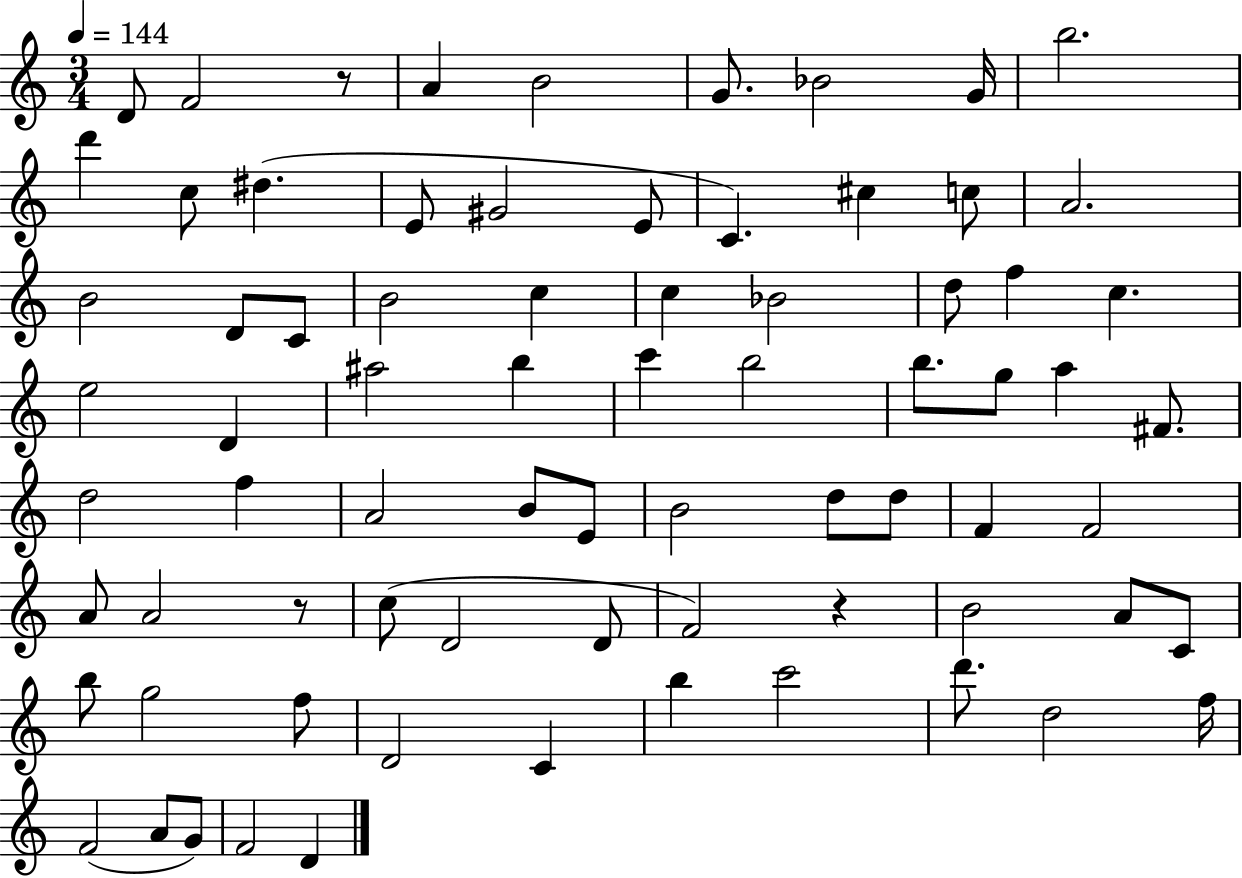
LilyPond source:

{
  \clef treble
  \numericTimeSignature
  \time 3/4
  \key c \major
  \tempo 4 = 144
  d'8 f'2 r8 | a'4 b'2 | g'8. bes'2 g'16 | b''2. | \break d'''4 c''8 dis''4.( | e'8 gis'2 e'8 | c'4.) cis''4 c''8 | a'2. | \break b'2 d'8 c'8 | b'2 c''4 | c''4 bes'2 | d''8 f''4 c''4. | \break e''2 d'4 | ais''2 b''4 | c'''4 b''2 | b''8. g''8 a''4 fis'8. | \break d''2 f''4 | a'2 b'8 e'8 | b'2 d''8 d''8 | f'4 f'2 | \break a'8 a'2 r8 | c''8( d'2 d'8 | f'2) r4 | b'2 a'8 c'8 | \break b''8 g''2 f''8 | d'2 c'4 | b''4 c'''2 | d'''8. d''2 f''16 | \break f'2( a'8 g'8) | f'2 d'4 | \bar "|."
}